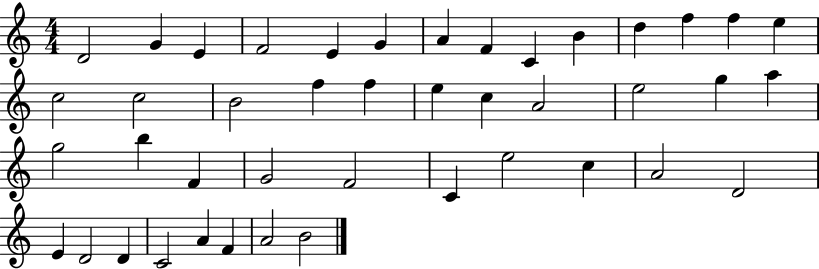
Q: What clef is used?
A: treble